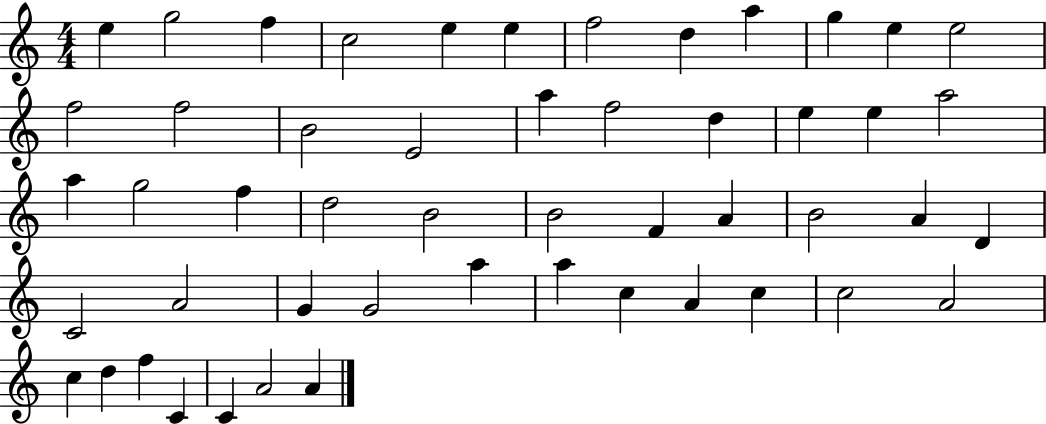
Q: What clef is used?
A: treble